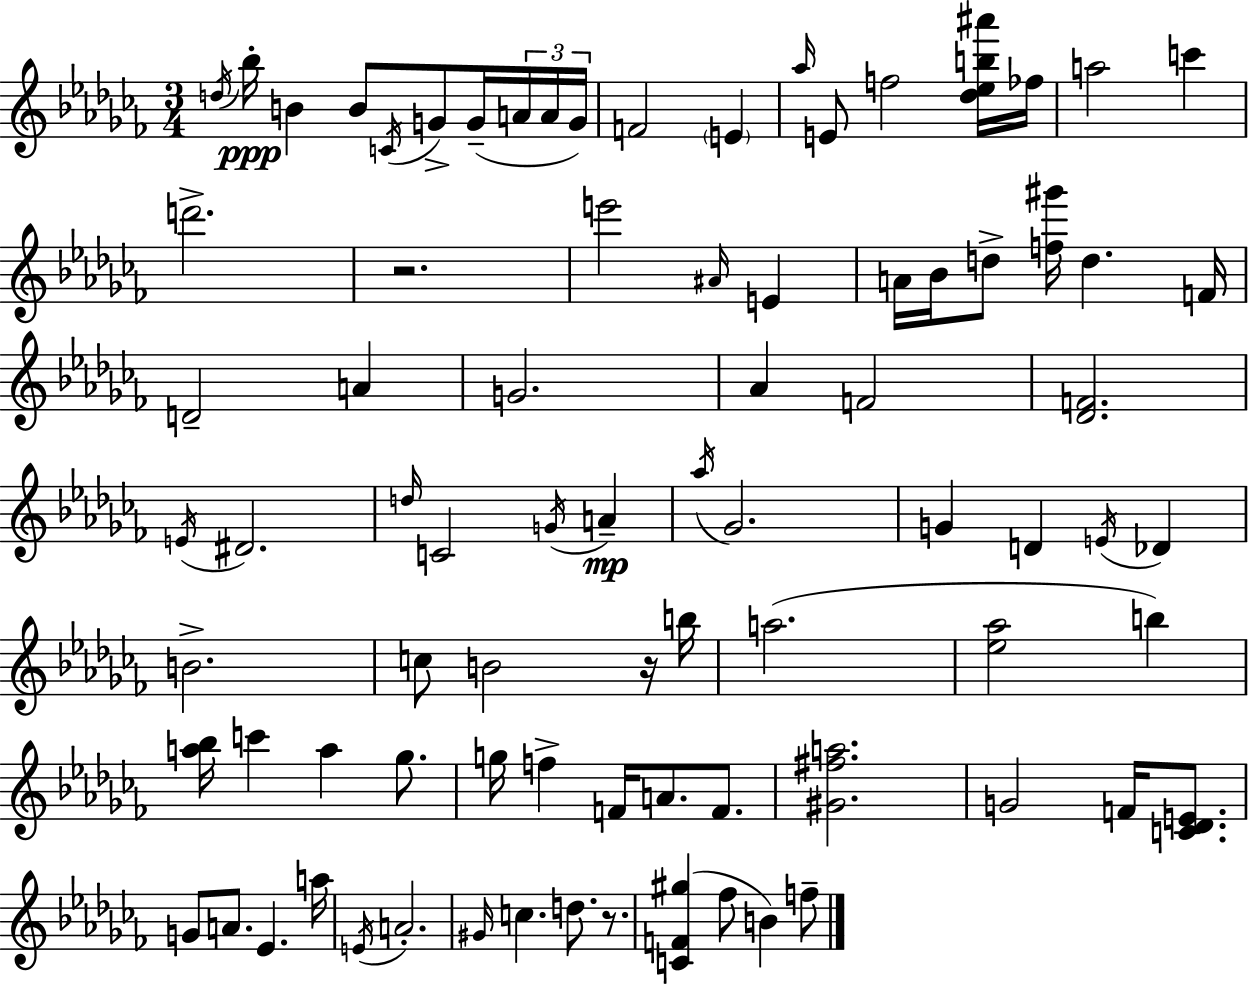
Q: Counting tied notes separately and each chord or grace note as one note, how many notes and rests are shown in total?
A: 83